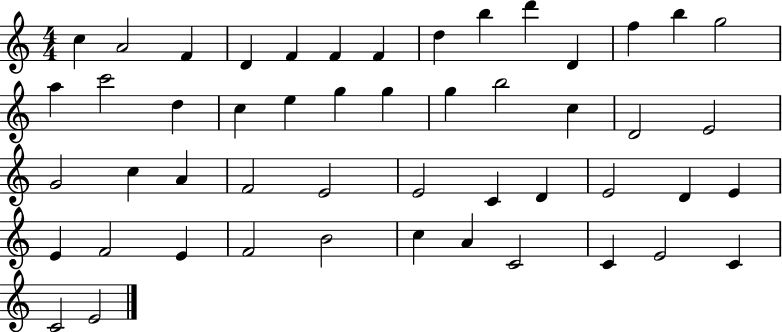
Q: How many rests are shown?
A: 0